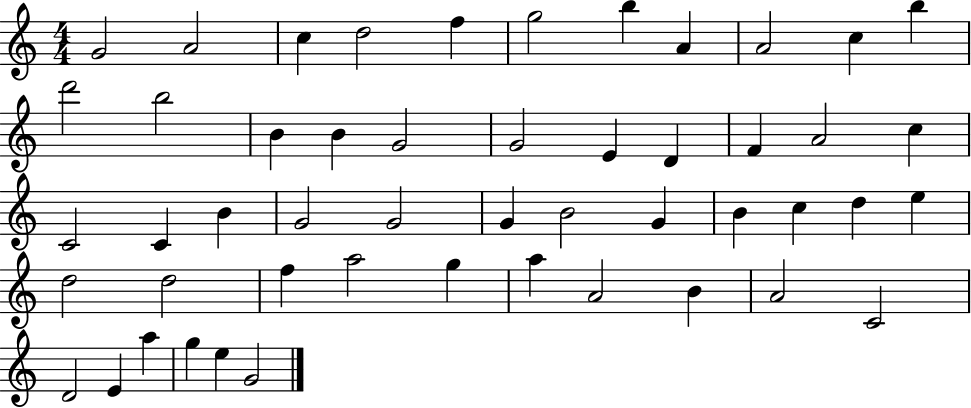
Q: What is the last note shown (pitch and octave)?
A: G4